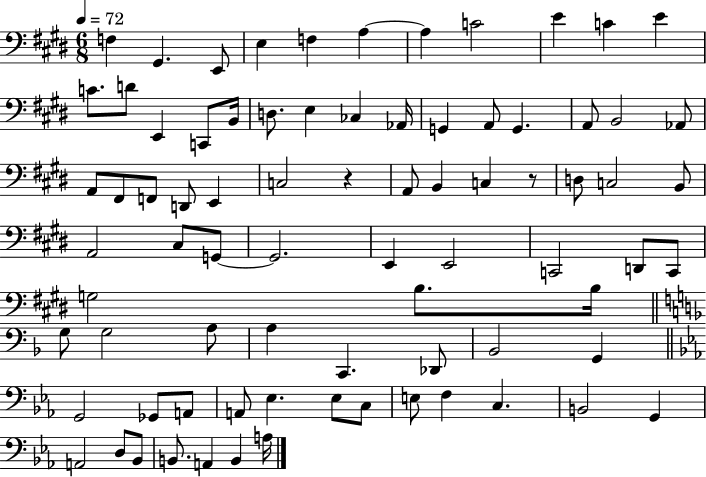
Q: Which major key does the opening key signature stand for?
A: E major